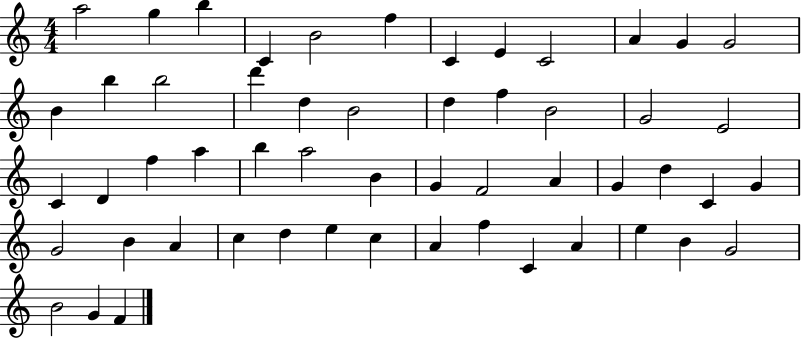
A5/h G5/q B5/q C4/q B4/h F5/q C4/q E4/q C4/h A4/q G4/q G4/h B4/q B5/q B5/h D6/q D5/q B4/h D5/q F5/q B4/h G4/h E4/h C4/q D4/q F5/q A5/q B5/q A5/h B4/q G4/q F4/h A4/q G4/q D5/q C4/q G4/q G4/h B4/q A4/q C5/q D5/q E5/q C5/q A4/q F5/q C4/q A4/q E5/q B4/q G4/h B4/h G4/q F4/q